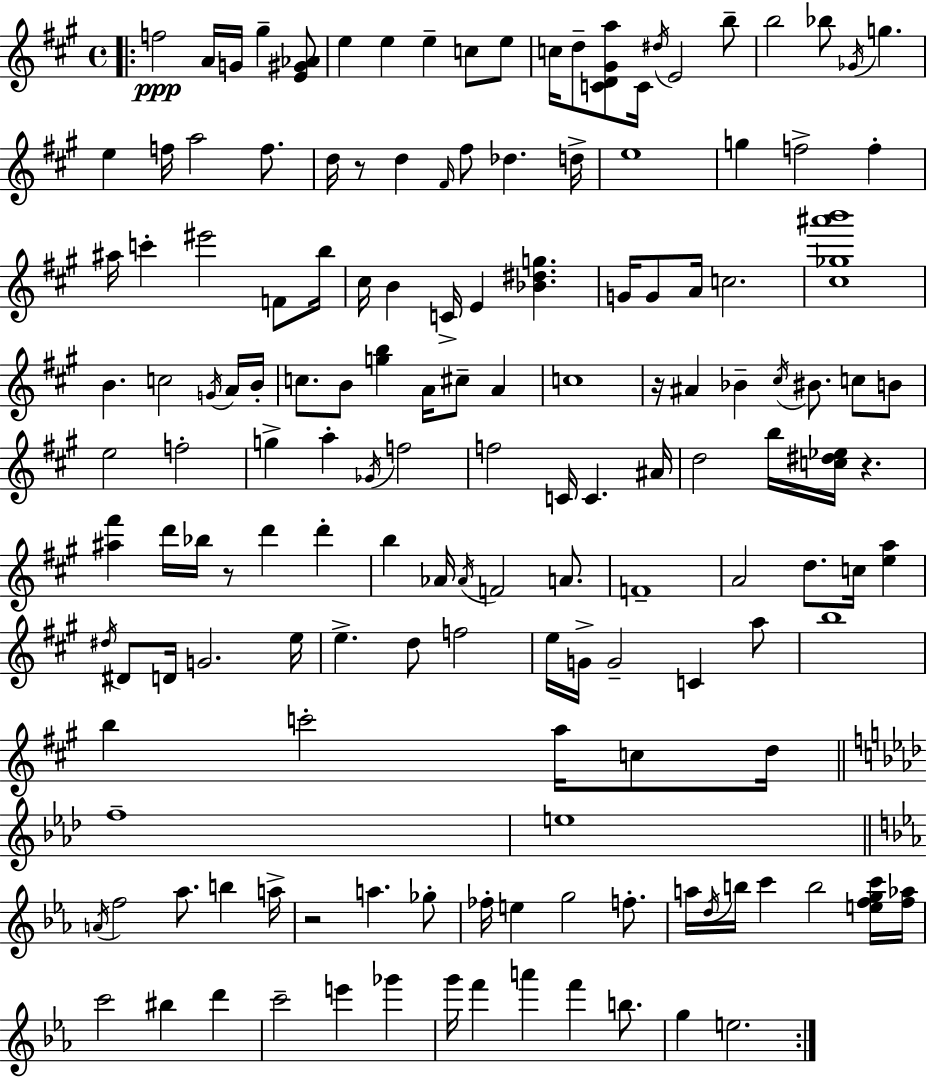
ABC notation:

X:1
T:
M:C
L:1/8
K:A
|: !ppp!=f4 A/2 =G/2 !tenuto!^g2 [E^G_A] | e2 e2 !tenuto!e2 =c e | =c/2 !tenuto!d [=CDGa] =C/2 {/^d/2} E4 !tenuto!b | b4 _b {/_G/2} =g3 |
e2 =f/2 a4 =f3/2 | d/2 z d2 {F/2} f _d3 !accent!=d/2 | e8 | =g2 !accent!=f4 .=f2 |
^a/2 .=c'2 ^e'4 =F b/2 | c/2 B2 !accent!=C/2 E2 [_B^d=g]3 | =G/2 =G A/2 =c6 | [c_g^a'b']8 |
B3 =c4 {/=G/2} A/2 .B/2 | =c3/2 B [=gb]2 A/2 !tenuto!^c A2 | =c8 | z/2 ^A2 !tenuto!_B2 {/c/2} ^B3/2 =c =B |
e4 .=f4 | !accent!=g2 .a2 {/_G/2} =f4 | =f4 =C/2 =C3 ^A/2 | d4 b/2 [=c^d_e]/2 z3 |
[^af']2 d'/2 _b/2 z d'2 .d'2 | b2 _A/2 {/_A/2} =F4 =A3/2 | !tenuto!=F8 | A4 d3/2 =c/2 [ea]2 |
{/^d/2} ^D =D/2 =G6 e/2 | !accent!e3 d =f4 | e/2 !accent!=G/2 !tenuto!=G4 =C2 a | b8 |
b2 .=c'4 a/2 =c d/2 ||
K:Ab
!tenuto!f8 | =e8 ||
K:Eb
{/=A/2} f4 _a3/2 =b2 !accent!=a/2 | z4 =a3 ._g | ._f/2 =e2 g4 .=f3/2 | =a/2 {/d/2} =b/2 c'2 =b4 [=efgc']/2 [f_a]/2 |
c'4 ^b2 d'2 | !tenuto!c'4 =e'2 _g'2 | g'/2 f'2 =a'2 f'2 =b3/2 | g2 =e6 :|